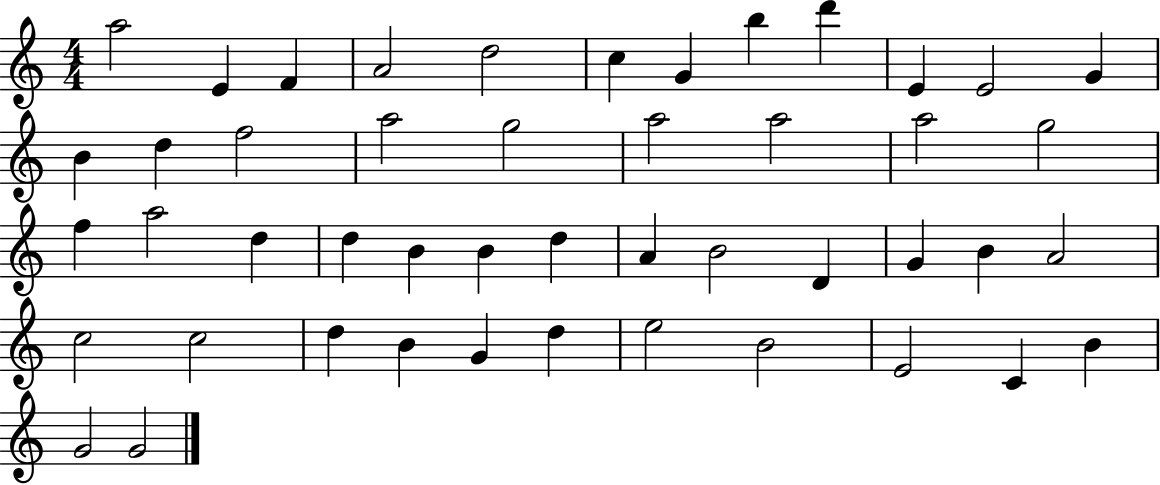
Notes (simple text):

A5/h E4/q F4/q A4/h D5/h C5/q G4/q B5/q D6/q E4/q E4/h G4/q B4/q D5/q F5/h A5/h G5/h A5/h A5/h A5/h G5/h F5/q A5/h D5/q D5/q B4/q B4/q D5/q A4/q B4/h D4/q G4/q B4/q A4/h C5/h C5/h D5/q B4/q G4/q D5/q E5/h B4/h E4/h C4/q B4/q G4/h G4/h